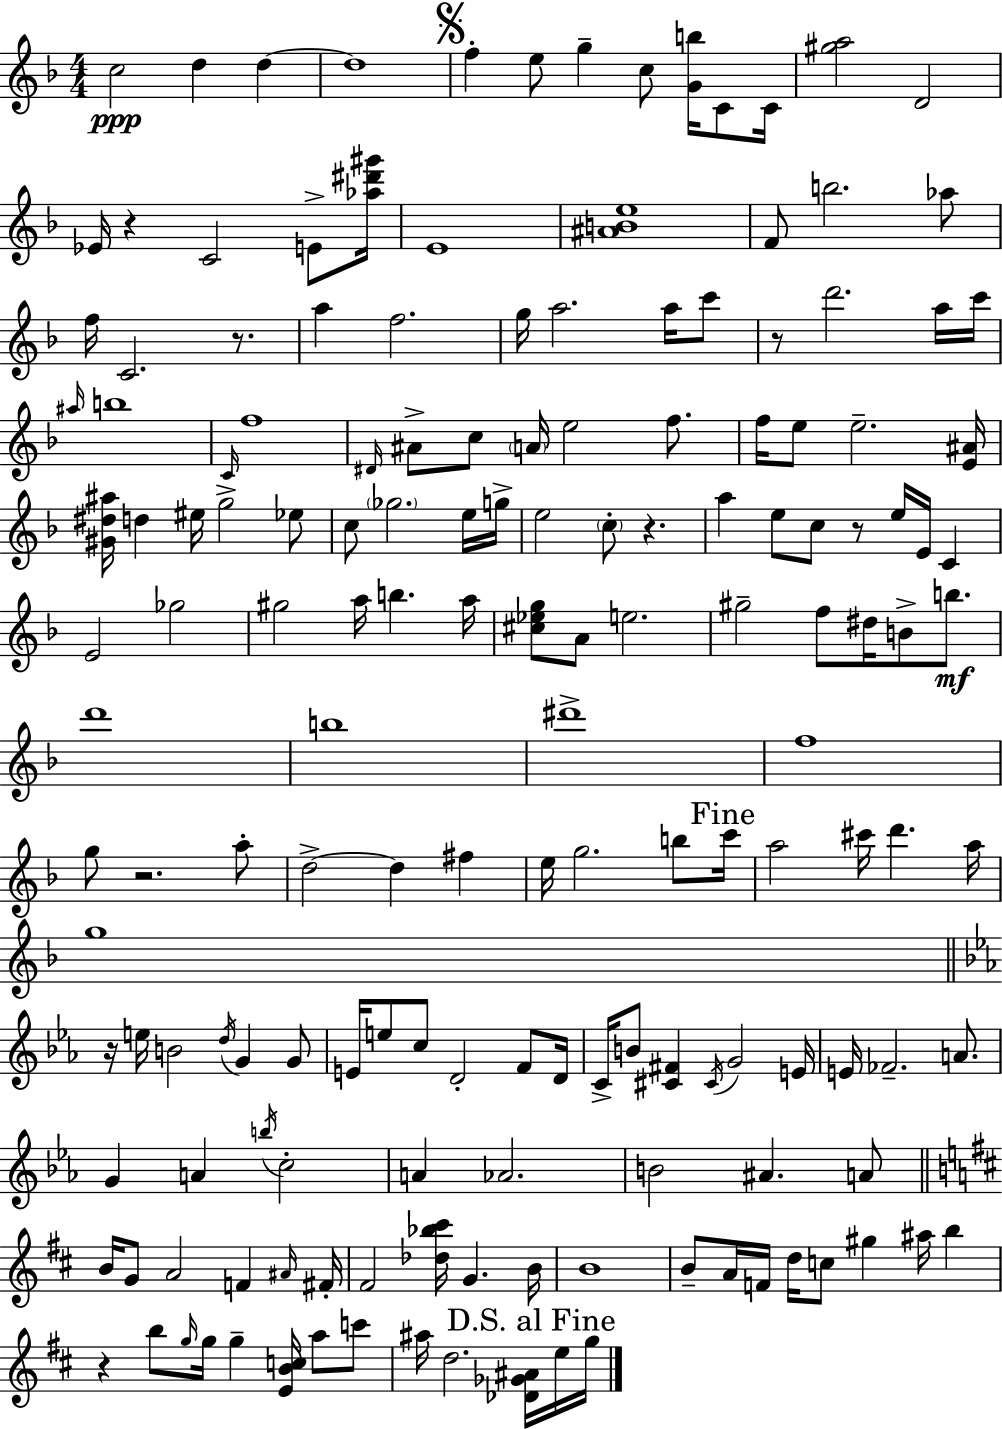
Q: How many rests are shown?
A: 8